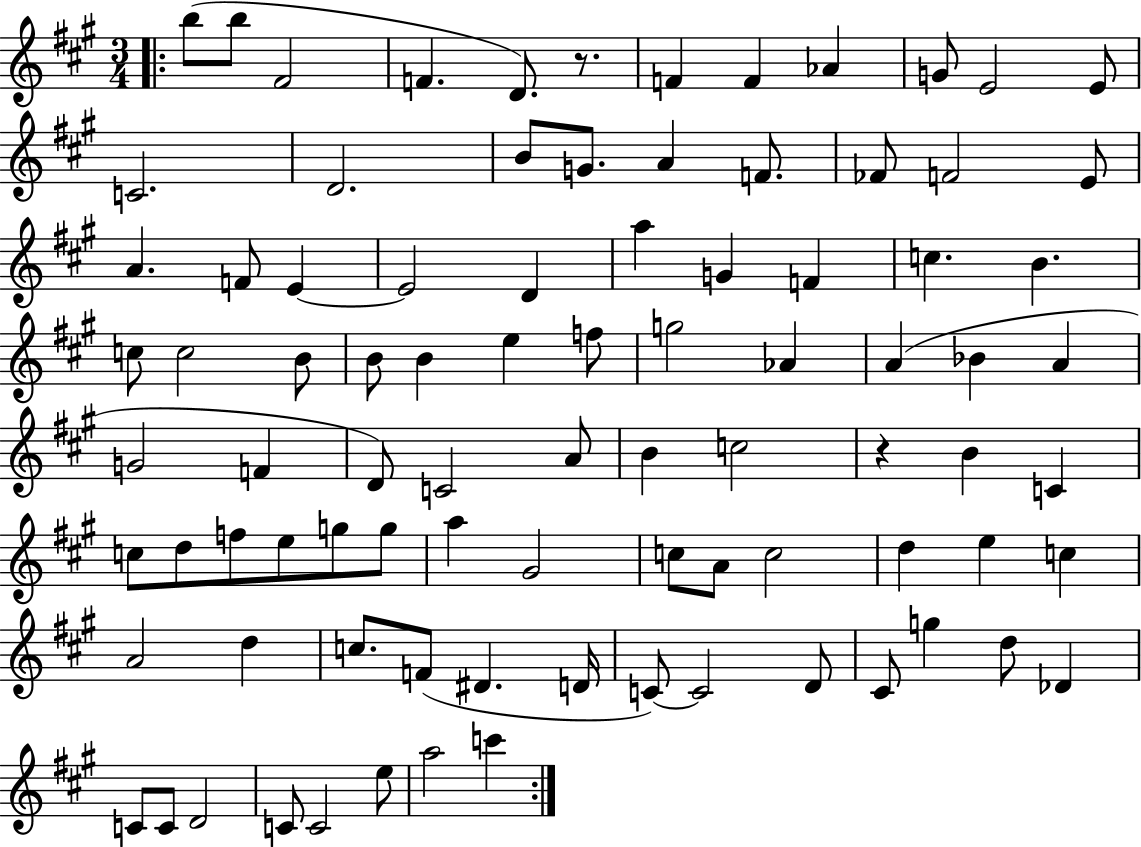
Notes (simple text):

B5/e B5/e F#4/h F4/q. D4/e. R/e. F4/q F4/q Ab4/q G4/e E4/h E4/e C4/h. D4/h. B4/e G4/e. A4/q F4/e. Fb4/e F4/h E4/e A4/q. F4/e E4/q E4/h D4/q A5/q G4/q F4/q C5/q. B4/q. C5/e C5/h B4/e B4/e B4/q E5/q F5/e G5/h Ab4/q A4/q Bb4/q A4/q G4/h F4/q D4/e C4/h A4/e B4/q C5/h R/q B4/q C4/q C5/e D5/e F5/e E5/e G5/e G5/e A5/q G#4/h C5/e A4/e C5/h D5/q E5/q C5/q A4/h D5/q C5/e. F4/e D#4/q. D4/s C4/e C4/h D4/e C#4/e G5/q D5/e Db4/q C4/e C4/e D4/h C4/e C4/h E5/e A5/h C6/q